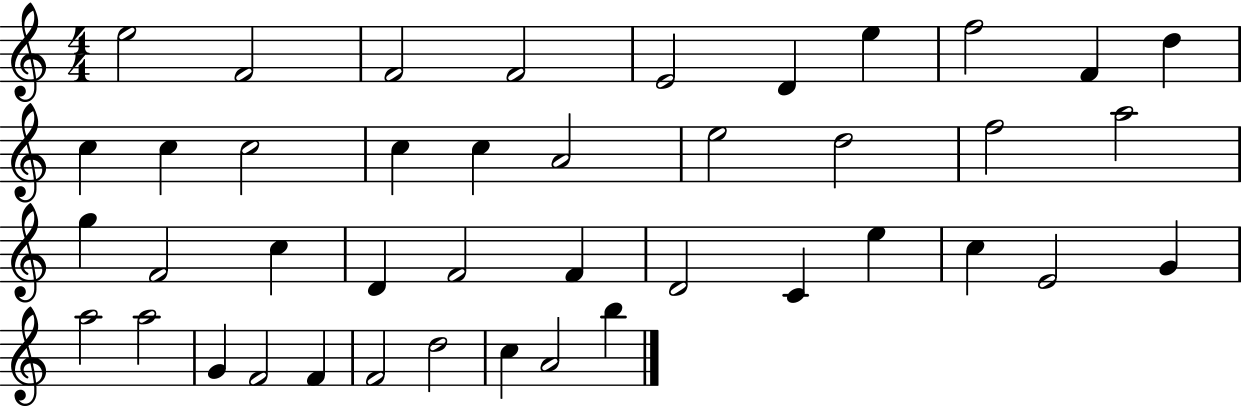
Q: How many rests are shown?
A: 0